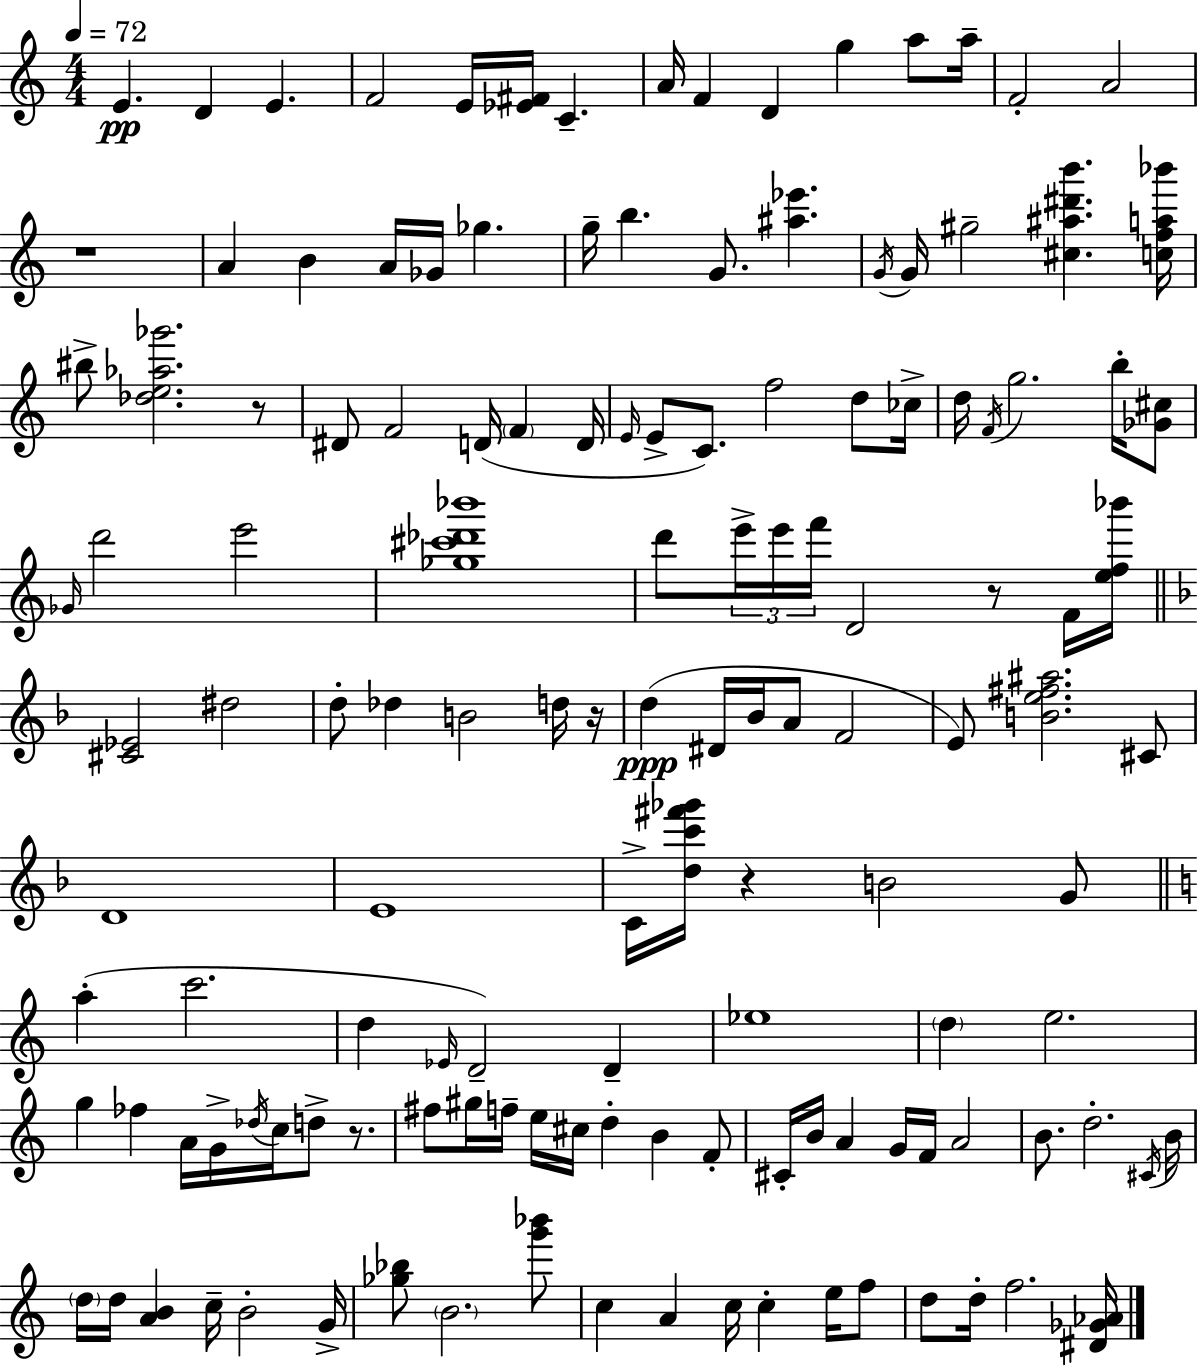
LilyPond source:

{
  \clef treble
  \numericTimeSignature
  \time 4/4
  \key a \minor
  \tempo 4 = 72
  e'4.\pp d'4 e'4. | f'2 e'16 <ees' fis'>16 c'4.-- | a'16 f'4 d'4 g''4 a''8 a''16-- | f'2-. a'2 | \break r1 | a'4 b'4 a'16 ges'16 ges''4. | g''16-- b''4. g'8. <ais'' ees'''>4. | \acciaccatura { g'16 } g'16 gis''2-- <cis'' ais'' dis''' b'''>4. <c'' f'' a'' bes'''>16 | \break bis''8-> <des'' e'' aes'' ges'''>2. r8 | dis'8 f'2 d'16( \parenthesize f'4 d'16 | \grace { e'16 } e'8-> c'8.) f''2 d''8 ces''16-> | d''16 \acciaccatura { f'16 } g''2. b''16-. <ges' cis''>8 | \break \grace { ges'16 } d'''2 e'''2 | <ges'' cis''' des''' bes'''>1 | d'''8 \tuplet 3/2 { e'''16-> e'''16 f'''16 } d'2 r8 f'16 <e'' f'' bes'''>16 | \bar "||" \break \key f \major <cis' ees'>2 dis''2 | d''8-. des''4 b'2 d''16 r16 | d''4(\ppp dis'16 bes'16 a'8 f'2 | e'8) <b' e'' fis'' ais''>2. cis'8 | \break d'1 | e'1 | c'16-> <d'' c''' fis''' ges'''>16 r4 b'2 g'8 | \bar "||" \break \key c \major a''4-.( c'''2. | d''4 \grace { ees'16 }) d'2-- d'4-- | ees''1 | \parenthesize d''4 e''2. | \break g''4 fes''4 a'16 g'16-> \acciaccatura { des''16 } c''16 d''8-> r8. | fis''8 gis''16 f''16-- e''16 cis''16 d''4-. b'4 f'8-. | cis'16-. b'16 a'4 g'16 f'16 a'2 | b'8. d''2.-. \acciaccatura { cis'16 } b'16 | \break \parenthesize d''16 d''16 <a' b'>4 c''16-- b'2-. g'16-> | <ges'' bes''>8 \parenthesize b'2. <g''' bes'''>8 | c''4 a'4 c''16 c''4-. e''16 f''8 | d''8 d''16-. f''2. <dis' ges' aes'>16 | \break \bar "|."
}